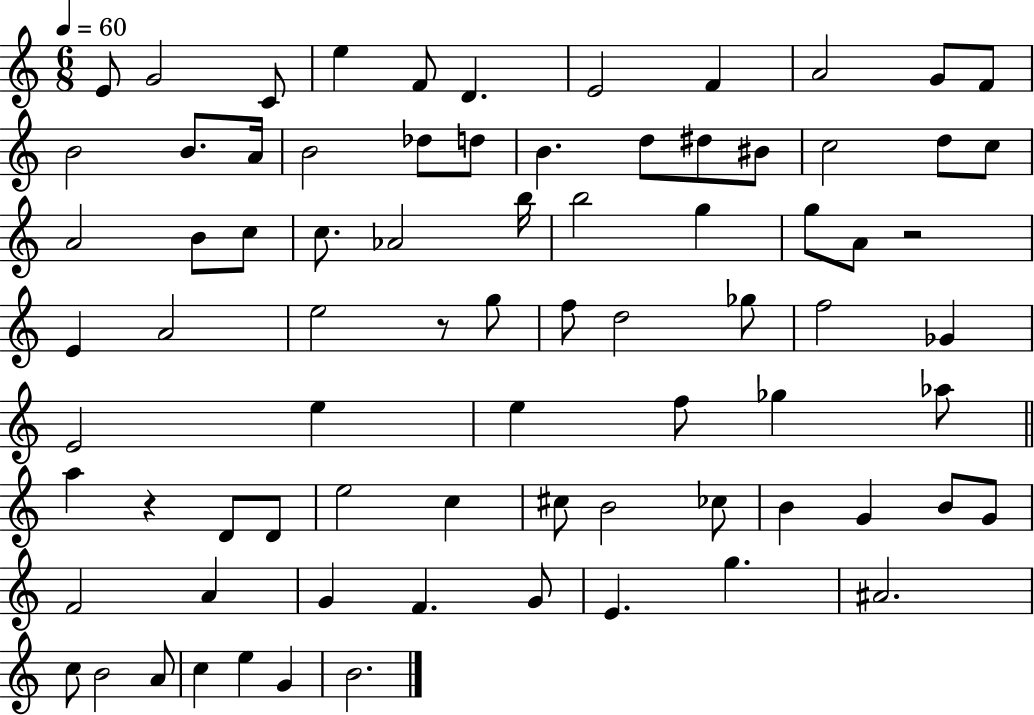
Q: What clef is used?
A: treble